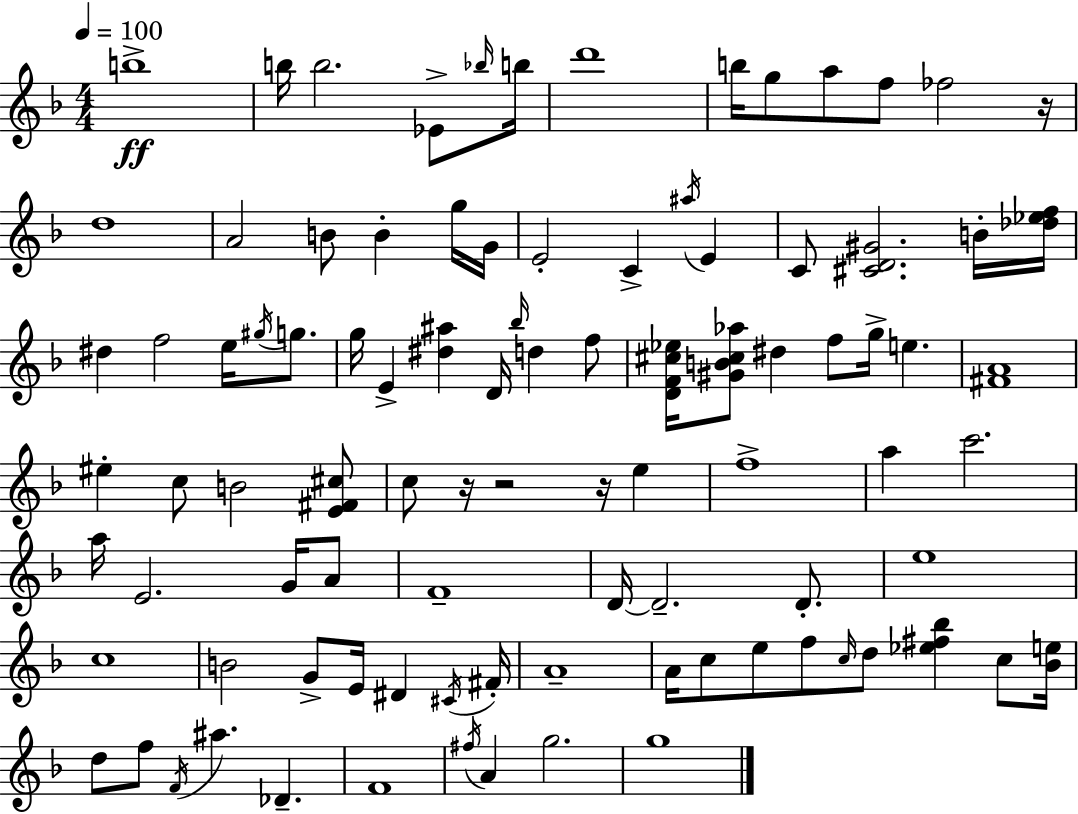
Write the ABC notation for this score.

X:1
T:
M:4/4
L:1/8
Q:1/4=100
K:F
!ff!!accent!=b8 | =b/2 =b6 !accent!_E {_b/2} =b/2 | d'8 | =b/2 g a f _f4 z/2 |
d8 | A4 =B .=B2 g/2 G/2 | .E4 !accent!C2 {/^a/2} E2 | C [^CD^G]6 .=B/2 [_d_ef]/2 |
^d2 f4 e/2 {/^g/2} =g3/2 | g/2 !accent!E2 [^d^a]2 =D/2 {b/2} =d2 f | [DF^c_e]/2 [^G=B^c_a] ^d2 f !accent!=g/2 =e3 | [^FA]8 |
.^e2 c =B4 [=E^F^c] | c z/2 z4 z/2 e2 | !accent!f8 | a2 c'6 |
a/2 E6 G/2 A | !tenuto!F8 | D/2- !tenuto!D6 .D3/2 | e8 |
c8 | =B4 !accent!G E/2 ^D2 {/^C/2} .^F/2 | !tenuto!A8 | A/2 c e f {c/2} d [_e^fb]2 c [B=e]/2 |
d f {/F/2} ^a3 !tenuto!_D3 | F8 | {/^f/2} A2 g6 | g8 |]